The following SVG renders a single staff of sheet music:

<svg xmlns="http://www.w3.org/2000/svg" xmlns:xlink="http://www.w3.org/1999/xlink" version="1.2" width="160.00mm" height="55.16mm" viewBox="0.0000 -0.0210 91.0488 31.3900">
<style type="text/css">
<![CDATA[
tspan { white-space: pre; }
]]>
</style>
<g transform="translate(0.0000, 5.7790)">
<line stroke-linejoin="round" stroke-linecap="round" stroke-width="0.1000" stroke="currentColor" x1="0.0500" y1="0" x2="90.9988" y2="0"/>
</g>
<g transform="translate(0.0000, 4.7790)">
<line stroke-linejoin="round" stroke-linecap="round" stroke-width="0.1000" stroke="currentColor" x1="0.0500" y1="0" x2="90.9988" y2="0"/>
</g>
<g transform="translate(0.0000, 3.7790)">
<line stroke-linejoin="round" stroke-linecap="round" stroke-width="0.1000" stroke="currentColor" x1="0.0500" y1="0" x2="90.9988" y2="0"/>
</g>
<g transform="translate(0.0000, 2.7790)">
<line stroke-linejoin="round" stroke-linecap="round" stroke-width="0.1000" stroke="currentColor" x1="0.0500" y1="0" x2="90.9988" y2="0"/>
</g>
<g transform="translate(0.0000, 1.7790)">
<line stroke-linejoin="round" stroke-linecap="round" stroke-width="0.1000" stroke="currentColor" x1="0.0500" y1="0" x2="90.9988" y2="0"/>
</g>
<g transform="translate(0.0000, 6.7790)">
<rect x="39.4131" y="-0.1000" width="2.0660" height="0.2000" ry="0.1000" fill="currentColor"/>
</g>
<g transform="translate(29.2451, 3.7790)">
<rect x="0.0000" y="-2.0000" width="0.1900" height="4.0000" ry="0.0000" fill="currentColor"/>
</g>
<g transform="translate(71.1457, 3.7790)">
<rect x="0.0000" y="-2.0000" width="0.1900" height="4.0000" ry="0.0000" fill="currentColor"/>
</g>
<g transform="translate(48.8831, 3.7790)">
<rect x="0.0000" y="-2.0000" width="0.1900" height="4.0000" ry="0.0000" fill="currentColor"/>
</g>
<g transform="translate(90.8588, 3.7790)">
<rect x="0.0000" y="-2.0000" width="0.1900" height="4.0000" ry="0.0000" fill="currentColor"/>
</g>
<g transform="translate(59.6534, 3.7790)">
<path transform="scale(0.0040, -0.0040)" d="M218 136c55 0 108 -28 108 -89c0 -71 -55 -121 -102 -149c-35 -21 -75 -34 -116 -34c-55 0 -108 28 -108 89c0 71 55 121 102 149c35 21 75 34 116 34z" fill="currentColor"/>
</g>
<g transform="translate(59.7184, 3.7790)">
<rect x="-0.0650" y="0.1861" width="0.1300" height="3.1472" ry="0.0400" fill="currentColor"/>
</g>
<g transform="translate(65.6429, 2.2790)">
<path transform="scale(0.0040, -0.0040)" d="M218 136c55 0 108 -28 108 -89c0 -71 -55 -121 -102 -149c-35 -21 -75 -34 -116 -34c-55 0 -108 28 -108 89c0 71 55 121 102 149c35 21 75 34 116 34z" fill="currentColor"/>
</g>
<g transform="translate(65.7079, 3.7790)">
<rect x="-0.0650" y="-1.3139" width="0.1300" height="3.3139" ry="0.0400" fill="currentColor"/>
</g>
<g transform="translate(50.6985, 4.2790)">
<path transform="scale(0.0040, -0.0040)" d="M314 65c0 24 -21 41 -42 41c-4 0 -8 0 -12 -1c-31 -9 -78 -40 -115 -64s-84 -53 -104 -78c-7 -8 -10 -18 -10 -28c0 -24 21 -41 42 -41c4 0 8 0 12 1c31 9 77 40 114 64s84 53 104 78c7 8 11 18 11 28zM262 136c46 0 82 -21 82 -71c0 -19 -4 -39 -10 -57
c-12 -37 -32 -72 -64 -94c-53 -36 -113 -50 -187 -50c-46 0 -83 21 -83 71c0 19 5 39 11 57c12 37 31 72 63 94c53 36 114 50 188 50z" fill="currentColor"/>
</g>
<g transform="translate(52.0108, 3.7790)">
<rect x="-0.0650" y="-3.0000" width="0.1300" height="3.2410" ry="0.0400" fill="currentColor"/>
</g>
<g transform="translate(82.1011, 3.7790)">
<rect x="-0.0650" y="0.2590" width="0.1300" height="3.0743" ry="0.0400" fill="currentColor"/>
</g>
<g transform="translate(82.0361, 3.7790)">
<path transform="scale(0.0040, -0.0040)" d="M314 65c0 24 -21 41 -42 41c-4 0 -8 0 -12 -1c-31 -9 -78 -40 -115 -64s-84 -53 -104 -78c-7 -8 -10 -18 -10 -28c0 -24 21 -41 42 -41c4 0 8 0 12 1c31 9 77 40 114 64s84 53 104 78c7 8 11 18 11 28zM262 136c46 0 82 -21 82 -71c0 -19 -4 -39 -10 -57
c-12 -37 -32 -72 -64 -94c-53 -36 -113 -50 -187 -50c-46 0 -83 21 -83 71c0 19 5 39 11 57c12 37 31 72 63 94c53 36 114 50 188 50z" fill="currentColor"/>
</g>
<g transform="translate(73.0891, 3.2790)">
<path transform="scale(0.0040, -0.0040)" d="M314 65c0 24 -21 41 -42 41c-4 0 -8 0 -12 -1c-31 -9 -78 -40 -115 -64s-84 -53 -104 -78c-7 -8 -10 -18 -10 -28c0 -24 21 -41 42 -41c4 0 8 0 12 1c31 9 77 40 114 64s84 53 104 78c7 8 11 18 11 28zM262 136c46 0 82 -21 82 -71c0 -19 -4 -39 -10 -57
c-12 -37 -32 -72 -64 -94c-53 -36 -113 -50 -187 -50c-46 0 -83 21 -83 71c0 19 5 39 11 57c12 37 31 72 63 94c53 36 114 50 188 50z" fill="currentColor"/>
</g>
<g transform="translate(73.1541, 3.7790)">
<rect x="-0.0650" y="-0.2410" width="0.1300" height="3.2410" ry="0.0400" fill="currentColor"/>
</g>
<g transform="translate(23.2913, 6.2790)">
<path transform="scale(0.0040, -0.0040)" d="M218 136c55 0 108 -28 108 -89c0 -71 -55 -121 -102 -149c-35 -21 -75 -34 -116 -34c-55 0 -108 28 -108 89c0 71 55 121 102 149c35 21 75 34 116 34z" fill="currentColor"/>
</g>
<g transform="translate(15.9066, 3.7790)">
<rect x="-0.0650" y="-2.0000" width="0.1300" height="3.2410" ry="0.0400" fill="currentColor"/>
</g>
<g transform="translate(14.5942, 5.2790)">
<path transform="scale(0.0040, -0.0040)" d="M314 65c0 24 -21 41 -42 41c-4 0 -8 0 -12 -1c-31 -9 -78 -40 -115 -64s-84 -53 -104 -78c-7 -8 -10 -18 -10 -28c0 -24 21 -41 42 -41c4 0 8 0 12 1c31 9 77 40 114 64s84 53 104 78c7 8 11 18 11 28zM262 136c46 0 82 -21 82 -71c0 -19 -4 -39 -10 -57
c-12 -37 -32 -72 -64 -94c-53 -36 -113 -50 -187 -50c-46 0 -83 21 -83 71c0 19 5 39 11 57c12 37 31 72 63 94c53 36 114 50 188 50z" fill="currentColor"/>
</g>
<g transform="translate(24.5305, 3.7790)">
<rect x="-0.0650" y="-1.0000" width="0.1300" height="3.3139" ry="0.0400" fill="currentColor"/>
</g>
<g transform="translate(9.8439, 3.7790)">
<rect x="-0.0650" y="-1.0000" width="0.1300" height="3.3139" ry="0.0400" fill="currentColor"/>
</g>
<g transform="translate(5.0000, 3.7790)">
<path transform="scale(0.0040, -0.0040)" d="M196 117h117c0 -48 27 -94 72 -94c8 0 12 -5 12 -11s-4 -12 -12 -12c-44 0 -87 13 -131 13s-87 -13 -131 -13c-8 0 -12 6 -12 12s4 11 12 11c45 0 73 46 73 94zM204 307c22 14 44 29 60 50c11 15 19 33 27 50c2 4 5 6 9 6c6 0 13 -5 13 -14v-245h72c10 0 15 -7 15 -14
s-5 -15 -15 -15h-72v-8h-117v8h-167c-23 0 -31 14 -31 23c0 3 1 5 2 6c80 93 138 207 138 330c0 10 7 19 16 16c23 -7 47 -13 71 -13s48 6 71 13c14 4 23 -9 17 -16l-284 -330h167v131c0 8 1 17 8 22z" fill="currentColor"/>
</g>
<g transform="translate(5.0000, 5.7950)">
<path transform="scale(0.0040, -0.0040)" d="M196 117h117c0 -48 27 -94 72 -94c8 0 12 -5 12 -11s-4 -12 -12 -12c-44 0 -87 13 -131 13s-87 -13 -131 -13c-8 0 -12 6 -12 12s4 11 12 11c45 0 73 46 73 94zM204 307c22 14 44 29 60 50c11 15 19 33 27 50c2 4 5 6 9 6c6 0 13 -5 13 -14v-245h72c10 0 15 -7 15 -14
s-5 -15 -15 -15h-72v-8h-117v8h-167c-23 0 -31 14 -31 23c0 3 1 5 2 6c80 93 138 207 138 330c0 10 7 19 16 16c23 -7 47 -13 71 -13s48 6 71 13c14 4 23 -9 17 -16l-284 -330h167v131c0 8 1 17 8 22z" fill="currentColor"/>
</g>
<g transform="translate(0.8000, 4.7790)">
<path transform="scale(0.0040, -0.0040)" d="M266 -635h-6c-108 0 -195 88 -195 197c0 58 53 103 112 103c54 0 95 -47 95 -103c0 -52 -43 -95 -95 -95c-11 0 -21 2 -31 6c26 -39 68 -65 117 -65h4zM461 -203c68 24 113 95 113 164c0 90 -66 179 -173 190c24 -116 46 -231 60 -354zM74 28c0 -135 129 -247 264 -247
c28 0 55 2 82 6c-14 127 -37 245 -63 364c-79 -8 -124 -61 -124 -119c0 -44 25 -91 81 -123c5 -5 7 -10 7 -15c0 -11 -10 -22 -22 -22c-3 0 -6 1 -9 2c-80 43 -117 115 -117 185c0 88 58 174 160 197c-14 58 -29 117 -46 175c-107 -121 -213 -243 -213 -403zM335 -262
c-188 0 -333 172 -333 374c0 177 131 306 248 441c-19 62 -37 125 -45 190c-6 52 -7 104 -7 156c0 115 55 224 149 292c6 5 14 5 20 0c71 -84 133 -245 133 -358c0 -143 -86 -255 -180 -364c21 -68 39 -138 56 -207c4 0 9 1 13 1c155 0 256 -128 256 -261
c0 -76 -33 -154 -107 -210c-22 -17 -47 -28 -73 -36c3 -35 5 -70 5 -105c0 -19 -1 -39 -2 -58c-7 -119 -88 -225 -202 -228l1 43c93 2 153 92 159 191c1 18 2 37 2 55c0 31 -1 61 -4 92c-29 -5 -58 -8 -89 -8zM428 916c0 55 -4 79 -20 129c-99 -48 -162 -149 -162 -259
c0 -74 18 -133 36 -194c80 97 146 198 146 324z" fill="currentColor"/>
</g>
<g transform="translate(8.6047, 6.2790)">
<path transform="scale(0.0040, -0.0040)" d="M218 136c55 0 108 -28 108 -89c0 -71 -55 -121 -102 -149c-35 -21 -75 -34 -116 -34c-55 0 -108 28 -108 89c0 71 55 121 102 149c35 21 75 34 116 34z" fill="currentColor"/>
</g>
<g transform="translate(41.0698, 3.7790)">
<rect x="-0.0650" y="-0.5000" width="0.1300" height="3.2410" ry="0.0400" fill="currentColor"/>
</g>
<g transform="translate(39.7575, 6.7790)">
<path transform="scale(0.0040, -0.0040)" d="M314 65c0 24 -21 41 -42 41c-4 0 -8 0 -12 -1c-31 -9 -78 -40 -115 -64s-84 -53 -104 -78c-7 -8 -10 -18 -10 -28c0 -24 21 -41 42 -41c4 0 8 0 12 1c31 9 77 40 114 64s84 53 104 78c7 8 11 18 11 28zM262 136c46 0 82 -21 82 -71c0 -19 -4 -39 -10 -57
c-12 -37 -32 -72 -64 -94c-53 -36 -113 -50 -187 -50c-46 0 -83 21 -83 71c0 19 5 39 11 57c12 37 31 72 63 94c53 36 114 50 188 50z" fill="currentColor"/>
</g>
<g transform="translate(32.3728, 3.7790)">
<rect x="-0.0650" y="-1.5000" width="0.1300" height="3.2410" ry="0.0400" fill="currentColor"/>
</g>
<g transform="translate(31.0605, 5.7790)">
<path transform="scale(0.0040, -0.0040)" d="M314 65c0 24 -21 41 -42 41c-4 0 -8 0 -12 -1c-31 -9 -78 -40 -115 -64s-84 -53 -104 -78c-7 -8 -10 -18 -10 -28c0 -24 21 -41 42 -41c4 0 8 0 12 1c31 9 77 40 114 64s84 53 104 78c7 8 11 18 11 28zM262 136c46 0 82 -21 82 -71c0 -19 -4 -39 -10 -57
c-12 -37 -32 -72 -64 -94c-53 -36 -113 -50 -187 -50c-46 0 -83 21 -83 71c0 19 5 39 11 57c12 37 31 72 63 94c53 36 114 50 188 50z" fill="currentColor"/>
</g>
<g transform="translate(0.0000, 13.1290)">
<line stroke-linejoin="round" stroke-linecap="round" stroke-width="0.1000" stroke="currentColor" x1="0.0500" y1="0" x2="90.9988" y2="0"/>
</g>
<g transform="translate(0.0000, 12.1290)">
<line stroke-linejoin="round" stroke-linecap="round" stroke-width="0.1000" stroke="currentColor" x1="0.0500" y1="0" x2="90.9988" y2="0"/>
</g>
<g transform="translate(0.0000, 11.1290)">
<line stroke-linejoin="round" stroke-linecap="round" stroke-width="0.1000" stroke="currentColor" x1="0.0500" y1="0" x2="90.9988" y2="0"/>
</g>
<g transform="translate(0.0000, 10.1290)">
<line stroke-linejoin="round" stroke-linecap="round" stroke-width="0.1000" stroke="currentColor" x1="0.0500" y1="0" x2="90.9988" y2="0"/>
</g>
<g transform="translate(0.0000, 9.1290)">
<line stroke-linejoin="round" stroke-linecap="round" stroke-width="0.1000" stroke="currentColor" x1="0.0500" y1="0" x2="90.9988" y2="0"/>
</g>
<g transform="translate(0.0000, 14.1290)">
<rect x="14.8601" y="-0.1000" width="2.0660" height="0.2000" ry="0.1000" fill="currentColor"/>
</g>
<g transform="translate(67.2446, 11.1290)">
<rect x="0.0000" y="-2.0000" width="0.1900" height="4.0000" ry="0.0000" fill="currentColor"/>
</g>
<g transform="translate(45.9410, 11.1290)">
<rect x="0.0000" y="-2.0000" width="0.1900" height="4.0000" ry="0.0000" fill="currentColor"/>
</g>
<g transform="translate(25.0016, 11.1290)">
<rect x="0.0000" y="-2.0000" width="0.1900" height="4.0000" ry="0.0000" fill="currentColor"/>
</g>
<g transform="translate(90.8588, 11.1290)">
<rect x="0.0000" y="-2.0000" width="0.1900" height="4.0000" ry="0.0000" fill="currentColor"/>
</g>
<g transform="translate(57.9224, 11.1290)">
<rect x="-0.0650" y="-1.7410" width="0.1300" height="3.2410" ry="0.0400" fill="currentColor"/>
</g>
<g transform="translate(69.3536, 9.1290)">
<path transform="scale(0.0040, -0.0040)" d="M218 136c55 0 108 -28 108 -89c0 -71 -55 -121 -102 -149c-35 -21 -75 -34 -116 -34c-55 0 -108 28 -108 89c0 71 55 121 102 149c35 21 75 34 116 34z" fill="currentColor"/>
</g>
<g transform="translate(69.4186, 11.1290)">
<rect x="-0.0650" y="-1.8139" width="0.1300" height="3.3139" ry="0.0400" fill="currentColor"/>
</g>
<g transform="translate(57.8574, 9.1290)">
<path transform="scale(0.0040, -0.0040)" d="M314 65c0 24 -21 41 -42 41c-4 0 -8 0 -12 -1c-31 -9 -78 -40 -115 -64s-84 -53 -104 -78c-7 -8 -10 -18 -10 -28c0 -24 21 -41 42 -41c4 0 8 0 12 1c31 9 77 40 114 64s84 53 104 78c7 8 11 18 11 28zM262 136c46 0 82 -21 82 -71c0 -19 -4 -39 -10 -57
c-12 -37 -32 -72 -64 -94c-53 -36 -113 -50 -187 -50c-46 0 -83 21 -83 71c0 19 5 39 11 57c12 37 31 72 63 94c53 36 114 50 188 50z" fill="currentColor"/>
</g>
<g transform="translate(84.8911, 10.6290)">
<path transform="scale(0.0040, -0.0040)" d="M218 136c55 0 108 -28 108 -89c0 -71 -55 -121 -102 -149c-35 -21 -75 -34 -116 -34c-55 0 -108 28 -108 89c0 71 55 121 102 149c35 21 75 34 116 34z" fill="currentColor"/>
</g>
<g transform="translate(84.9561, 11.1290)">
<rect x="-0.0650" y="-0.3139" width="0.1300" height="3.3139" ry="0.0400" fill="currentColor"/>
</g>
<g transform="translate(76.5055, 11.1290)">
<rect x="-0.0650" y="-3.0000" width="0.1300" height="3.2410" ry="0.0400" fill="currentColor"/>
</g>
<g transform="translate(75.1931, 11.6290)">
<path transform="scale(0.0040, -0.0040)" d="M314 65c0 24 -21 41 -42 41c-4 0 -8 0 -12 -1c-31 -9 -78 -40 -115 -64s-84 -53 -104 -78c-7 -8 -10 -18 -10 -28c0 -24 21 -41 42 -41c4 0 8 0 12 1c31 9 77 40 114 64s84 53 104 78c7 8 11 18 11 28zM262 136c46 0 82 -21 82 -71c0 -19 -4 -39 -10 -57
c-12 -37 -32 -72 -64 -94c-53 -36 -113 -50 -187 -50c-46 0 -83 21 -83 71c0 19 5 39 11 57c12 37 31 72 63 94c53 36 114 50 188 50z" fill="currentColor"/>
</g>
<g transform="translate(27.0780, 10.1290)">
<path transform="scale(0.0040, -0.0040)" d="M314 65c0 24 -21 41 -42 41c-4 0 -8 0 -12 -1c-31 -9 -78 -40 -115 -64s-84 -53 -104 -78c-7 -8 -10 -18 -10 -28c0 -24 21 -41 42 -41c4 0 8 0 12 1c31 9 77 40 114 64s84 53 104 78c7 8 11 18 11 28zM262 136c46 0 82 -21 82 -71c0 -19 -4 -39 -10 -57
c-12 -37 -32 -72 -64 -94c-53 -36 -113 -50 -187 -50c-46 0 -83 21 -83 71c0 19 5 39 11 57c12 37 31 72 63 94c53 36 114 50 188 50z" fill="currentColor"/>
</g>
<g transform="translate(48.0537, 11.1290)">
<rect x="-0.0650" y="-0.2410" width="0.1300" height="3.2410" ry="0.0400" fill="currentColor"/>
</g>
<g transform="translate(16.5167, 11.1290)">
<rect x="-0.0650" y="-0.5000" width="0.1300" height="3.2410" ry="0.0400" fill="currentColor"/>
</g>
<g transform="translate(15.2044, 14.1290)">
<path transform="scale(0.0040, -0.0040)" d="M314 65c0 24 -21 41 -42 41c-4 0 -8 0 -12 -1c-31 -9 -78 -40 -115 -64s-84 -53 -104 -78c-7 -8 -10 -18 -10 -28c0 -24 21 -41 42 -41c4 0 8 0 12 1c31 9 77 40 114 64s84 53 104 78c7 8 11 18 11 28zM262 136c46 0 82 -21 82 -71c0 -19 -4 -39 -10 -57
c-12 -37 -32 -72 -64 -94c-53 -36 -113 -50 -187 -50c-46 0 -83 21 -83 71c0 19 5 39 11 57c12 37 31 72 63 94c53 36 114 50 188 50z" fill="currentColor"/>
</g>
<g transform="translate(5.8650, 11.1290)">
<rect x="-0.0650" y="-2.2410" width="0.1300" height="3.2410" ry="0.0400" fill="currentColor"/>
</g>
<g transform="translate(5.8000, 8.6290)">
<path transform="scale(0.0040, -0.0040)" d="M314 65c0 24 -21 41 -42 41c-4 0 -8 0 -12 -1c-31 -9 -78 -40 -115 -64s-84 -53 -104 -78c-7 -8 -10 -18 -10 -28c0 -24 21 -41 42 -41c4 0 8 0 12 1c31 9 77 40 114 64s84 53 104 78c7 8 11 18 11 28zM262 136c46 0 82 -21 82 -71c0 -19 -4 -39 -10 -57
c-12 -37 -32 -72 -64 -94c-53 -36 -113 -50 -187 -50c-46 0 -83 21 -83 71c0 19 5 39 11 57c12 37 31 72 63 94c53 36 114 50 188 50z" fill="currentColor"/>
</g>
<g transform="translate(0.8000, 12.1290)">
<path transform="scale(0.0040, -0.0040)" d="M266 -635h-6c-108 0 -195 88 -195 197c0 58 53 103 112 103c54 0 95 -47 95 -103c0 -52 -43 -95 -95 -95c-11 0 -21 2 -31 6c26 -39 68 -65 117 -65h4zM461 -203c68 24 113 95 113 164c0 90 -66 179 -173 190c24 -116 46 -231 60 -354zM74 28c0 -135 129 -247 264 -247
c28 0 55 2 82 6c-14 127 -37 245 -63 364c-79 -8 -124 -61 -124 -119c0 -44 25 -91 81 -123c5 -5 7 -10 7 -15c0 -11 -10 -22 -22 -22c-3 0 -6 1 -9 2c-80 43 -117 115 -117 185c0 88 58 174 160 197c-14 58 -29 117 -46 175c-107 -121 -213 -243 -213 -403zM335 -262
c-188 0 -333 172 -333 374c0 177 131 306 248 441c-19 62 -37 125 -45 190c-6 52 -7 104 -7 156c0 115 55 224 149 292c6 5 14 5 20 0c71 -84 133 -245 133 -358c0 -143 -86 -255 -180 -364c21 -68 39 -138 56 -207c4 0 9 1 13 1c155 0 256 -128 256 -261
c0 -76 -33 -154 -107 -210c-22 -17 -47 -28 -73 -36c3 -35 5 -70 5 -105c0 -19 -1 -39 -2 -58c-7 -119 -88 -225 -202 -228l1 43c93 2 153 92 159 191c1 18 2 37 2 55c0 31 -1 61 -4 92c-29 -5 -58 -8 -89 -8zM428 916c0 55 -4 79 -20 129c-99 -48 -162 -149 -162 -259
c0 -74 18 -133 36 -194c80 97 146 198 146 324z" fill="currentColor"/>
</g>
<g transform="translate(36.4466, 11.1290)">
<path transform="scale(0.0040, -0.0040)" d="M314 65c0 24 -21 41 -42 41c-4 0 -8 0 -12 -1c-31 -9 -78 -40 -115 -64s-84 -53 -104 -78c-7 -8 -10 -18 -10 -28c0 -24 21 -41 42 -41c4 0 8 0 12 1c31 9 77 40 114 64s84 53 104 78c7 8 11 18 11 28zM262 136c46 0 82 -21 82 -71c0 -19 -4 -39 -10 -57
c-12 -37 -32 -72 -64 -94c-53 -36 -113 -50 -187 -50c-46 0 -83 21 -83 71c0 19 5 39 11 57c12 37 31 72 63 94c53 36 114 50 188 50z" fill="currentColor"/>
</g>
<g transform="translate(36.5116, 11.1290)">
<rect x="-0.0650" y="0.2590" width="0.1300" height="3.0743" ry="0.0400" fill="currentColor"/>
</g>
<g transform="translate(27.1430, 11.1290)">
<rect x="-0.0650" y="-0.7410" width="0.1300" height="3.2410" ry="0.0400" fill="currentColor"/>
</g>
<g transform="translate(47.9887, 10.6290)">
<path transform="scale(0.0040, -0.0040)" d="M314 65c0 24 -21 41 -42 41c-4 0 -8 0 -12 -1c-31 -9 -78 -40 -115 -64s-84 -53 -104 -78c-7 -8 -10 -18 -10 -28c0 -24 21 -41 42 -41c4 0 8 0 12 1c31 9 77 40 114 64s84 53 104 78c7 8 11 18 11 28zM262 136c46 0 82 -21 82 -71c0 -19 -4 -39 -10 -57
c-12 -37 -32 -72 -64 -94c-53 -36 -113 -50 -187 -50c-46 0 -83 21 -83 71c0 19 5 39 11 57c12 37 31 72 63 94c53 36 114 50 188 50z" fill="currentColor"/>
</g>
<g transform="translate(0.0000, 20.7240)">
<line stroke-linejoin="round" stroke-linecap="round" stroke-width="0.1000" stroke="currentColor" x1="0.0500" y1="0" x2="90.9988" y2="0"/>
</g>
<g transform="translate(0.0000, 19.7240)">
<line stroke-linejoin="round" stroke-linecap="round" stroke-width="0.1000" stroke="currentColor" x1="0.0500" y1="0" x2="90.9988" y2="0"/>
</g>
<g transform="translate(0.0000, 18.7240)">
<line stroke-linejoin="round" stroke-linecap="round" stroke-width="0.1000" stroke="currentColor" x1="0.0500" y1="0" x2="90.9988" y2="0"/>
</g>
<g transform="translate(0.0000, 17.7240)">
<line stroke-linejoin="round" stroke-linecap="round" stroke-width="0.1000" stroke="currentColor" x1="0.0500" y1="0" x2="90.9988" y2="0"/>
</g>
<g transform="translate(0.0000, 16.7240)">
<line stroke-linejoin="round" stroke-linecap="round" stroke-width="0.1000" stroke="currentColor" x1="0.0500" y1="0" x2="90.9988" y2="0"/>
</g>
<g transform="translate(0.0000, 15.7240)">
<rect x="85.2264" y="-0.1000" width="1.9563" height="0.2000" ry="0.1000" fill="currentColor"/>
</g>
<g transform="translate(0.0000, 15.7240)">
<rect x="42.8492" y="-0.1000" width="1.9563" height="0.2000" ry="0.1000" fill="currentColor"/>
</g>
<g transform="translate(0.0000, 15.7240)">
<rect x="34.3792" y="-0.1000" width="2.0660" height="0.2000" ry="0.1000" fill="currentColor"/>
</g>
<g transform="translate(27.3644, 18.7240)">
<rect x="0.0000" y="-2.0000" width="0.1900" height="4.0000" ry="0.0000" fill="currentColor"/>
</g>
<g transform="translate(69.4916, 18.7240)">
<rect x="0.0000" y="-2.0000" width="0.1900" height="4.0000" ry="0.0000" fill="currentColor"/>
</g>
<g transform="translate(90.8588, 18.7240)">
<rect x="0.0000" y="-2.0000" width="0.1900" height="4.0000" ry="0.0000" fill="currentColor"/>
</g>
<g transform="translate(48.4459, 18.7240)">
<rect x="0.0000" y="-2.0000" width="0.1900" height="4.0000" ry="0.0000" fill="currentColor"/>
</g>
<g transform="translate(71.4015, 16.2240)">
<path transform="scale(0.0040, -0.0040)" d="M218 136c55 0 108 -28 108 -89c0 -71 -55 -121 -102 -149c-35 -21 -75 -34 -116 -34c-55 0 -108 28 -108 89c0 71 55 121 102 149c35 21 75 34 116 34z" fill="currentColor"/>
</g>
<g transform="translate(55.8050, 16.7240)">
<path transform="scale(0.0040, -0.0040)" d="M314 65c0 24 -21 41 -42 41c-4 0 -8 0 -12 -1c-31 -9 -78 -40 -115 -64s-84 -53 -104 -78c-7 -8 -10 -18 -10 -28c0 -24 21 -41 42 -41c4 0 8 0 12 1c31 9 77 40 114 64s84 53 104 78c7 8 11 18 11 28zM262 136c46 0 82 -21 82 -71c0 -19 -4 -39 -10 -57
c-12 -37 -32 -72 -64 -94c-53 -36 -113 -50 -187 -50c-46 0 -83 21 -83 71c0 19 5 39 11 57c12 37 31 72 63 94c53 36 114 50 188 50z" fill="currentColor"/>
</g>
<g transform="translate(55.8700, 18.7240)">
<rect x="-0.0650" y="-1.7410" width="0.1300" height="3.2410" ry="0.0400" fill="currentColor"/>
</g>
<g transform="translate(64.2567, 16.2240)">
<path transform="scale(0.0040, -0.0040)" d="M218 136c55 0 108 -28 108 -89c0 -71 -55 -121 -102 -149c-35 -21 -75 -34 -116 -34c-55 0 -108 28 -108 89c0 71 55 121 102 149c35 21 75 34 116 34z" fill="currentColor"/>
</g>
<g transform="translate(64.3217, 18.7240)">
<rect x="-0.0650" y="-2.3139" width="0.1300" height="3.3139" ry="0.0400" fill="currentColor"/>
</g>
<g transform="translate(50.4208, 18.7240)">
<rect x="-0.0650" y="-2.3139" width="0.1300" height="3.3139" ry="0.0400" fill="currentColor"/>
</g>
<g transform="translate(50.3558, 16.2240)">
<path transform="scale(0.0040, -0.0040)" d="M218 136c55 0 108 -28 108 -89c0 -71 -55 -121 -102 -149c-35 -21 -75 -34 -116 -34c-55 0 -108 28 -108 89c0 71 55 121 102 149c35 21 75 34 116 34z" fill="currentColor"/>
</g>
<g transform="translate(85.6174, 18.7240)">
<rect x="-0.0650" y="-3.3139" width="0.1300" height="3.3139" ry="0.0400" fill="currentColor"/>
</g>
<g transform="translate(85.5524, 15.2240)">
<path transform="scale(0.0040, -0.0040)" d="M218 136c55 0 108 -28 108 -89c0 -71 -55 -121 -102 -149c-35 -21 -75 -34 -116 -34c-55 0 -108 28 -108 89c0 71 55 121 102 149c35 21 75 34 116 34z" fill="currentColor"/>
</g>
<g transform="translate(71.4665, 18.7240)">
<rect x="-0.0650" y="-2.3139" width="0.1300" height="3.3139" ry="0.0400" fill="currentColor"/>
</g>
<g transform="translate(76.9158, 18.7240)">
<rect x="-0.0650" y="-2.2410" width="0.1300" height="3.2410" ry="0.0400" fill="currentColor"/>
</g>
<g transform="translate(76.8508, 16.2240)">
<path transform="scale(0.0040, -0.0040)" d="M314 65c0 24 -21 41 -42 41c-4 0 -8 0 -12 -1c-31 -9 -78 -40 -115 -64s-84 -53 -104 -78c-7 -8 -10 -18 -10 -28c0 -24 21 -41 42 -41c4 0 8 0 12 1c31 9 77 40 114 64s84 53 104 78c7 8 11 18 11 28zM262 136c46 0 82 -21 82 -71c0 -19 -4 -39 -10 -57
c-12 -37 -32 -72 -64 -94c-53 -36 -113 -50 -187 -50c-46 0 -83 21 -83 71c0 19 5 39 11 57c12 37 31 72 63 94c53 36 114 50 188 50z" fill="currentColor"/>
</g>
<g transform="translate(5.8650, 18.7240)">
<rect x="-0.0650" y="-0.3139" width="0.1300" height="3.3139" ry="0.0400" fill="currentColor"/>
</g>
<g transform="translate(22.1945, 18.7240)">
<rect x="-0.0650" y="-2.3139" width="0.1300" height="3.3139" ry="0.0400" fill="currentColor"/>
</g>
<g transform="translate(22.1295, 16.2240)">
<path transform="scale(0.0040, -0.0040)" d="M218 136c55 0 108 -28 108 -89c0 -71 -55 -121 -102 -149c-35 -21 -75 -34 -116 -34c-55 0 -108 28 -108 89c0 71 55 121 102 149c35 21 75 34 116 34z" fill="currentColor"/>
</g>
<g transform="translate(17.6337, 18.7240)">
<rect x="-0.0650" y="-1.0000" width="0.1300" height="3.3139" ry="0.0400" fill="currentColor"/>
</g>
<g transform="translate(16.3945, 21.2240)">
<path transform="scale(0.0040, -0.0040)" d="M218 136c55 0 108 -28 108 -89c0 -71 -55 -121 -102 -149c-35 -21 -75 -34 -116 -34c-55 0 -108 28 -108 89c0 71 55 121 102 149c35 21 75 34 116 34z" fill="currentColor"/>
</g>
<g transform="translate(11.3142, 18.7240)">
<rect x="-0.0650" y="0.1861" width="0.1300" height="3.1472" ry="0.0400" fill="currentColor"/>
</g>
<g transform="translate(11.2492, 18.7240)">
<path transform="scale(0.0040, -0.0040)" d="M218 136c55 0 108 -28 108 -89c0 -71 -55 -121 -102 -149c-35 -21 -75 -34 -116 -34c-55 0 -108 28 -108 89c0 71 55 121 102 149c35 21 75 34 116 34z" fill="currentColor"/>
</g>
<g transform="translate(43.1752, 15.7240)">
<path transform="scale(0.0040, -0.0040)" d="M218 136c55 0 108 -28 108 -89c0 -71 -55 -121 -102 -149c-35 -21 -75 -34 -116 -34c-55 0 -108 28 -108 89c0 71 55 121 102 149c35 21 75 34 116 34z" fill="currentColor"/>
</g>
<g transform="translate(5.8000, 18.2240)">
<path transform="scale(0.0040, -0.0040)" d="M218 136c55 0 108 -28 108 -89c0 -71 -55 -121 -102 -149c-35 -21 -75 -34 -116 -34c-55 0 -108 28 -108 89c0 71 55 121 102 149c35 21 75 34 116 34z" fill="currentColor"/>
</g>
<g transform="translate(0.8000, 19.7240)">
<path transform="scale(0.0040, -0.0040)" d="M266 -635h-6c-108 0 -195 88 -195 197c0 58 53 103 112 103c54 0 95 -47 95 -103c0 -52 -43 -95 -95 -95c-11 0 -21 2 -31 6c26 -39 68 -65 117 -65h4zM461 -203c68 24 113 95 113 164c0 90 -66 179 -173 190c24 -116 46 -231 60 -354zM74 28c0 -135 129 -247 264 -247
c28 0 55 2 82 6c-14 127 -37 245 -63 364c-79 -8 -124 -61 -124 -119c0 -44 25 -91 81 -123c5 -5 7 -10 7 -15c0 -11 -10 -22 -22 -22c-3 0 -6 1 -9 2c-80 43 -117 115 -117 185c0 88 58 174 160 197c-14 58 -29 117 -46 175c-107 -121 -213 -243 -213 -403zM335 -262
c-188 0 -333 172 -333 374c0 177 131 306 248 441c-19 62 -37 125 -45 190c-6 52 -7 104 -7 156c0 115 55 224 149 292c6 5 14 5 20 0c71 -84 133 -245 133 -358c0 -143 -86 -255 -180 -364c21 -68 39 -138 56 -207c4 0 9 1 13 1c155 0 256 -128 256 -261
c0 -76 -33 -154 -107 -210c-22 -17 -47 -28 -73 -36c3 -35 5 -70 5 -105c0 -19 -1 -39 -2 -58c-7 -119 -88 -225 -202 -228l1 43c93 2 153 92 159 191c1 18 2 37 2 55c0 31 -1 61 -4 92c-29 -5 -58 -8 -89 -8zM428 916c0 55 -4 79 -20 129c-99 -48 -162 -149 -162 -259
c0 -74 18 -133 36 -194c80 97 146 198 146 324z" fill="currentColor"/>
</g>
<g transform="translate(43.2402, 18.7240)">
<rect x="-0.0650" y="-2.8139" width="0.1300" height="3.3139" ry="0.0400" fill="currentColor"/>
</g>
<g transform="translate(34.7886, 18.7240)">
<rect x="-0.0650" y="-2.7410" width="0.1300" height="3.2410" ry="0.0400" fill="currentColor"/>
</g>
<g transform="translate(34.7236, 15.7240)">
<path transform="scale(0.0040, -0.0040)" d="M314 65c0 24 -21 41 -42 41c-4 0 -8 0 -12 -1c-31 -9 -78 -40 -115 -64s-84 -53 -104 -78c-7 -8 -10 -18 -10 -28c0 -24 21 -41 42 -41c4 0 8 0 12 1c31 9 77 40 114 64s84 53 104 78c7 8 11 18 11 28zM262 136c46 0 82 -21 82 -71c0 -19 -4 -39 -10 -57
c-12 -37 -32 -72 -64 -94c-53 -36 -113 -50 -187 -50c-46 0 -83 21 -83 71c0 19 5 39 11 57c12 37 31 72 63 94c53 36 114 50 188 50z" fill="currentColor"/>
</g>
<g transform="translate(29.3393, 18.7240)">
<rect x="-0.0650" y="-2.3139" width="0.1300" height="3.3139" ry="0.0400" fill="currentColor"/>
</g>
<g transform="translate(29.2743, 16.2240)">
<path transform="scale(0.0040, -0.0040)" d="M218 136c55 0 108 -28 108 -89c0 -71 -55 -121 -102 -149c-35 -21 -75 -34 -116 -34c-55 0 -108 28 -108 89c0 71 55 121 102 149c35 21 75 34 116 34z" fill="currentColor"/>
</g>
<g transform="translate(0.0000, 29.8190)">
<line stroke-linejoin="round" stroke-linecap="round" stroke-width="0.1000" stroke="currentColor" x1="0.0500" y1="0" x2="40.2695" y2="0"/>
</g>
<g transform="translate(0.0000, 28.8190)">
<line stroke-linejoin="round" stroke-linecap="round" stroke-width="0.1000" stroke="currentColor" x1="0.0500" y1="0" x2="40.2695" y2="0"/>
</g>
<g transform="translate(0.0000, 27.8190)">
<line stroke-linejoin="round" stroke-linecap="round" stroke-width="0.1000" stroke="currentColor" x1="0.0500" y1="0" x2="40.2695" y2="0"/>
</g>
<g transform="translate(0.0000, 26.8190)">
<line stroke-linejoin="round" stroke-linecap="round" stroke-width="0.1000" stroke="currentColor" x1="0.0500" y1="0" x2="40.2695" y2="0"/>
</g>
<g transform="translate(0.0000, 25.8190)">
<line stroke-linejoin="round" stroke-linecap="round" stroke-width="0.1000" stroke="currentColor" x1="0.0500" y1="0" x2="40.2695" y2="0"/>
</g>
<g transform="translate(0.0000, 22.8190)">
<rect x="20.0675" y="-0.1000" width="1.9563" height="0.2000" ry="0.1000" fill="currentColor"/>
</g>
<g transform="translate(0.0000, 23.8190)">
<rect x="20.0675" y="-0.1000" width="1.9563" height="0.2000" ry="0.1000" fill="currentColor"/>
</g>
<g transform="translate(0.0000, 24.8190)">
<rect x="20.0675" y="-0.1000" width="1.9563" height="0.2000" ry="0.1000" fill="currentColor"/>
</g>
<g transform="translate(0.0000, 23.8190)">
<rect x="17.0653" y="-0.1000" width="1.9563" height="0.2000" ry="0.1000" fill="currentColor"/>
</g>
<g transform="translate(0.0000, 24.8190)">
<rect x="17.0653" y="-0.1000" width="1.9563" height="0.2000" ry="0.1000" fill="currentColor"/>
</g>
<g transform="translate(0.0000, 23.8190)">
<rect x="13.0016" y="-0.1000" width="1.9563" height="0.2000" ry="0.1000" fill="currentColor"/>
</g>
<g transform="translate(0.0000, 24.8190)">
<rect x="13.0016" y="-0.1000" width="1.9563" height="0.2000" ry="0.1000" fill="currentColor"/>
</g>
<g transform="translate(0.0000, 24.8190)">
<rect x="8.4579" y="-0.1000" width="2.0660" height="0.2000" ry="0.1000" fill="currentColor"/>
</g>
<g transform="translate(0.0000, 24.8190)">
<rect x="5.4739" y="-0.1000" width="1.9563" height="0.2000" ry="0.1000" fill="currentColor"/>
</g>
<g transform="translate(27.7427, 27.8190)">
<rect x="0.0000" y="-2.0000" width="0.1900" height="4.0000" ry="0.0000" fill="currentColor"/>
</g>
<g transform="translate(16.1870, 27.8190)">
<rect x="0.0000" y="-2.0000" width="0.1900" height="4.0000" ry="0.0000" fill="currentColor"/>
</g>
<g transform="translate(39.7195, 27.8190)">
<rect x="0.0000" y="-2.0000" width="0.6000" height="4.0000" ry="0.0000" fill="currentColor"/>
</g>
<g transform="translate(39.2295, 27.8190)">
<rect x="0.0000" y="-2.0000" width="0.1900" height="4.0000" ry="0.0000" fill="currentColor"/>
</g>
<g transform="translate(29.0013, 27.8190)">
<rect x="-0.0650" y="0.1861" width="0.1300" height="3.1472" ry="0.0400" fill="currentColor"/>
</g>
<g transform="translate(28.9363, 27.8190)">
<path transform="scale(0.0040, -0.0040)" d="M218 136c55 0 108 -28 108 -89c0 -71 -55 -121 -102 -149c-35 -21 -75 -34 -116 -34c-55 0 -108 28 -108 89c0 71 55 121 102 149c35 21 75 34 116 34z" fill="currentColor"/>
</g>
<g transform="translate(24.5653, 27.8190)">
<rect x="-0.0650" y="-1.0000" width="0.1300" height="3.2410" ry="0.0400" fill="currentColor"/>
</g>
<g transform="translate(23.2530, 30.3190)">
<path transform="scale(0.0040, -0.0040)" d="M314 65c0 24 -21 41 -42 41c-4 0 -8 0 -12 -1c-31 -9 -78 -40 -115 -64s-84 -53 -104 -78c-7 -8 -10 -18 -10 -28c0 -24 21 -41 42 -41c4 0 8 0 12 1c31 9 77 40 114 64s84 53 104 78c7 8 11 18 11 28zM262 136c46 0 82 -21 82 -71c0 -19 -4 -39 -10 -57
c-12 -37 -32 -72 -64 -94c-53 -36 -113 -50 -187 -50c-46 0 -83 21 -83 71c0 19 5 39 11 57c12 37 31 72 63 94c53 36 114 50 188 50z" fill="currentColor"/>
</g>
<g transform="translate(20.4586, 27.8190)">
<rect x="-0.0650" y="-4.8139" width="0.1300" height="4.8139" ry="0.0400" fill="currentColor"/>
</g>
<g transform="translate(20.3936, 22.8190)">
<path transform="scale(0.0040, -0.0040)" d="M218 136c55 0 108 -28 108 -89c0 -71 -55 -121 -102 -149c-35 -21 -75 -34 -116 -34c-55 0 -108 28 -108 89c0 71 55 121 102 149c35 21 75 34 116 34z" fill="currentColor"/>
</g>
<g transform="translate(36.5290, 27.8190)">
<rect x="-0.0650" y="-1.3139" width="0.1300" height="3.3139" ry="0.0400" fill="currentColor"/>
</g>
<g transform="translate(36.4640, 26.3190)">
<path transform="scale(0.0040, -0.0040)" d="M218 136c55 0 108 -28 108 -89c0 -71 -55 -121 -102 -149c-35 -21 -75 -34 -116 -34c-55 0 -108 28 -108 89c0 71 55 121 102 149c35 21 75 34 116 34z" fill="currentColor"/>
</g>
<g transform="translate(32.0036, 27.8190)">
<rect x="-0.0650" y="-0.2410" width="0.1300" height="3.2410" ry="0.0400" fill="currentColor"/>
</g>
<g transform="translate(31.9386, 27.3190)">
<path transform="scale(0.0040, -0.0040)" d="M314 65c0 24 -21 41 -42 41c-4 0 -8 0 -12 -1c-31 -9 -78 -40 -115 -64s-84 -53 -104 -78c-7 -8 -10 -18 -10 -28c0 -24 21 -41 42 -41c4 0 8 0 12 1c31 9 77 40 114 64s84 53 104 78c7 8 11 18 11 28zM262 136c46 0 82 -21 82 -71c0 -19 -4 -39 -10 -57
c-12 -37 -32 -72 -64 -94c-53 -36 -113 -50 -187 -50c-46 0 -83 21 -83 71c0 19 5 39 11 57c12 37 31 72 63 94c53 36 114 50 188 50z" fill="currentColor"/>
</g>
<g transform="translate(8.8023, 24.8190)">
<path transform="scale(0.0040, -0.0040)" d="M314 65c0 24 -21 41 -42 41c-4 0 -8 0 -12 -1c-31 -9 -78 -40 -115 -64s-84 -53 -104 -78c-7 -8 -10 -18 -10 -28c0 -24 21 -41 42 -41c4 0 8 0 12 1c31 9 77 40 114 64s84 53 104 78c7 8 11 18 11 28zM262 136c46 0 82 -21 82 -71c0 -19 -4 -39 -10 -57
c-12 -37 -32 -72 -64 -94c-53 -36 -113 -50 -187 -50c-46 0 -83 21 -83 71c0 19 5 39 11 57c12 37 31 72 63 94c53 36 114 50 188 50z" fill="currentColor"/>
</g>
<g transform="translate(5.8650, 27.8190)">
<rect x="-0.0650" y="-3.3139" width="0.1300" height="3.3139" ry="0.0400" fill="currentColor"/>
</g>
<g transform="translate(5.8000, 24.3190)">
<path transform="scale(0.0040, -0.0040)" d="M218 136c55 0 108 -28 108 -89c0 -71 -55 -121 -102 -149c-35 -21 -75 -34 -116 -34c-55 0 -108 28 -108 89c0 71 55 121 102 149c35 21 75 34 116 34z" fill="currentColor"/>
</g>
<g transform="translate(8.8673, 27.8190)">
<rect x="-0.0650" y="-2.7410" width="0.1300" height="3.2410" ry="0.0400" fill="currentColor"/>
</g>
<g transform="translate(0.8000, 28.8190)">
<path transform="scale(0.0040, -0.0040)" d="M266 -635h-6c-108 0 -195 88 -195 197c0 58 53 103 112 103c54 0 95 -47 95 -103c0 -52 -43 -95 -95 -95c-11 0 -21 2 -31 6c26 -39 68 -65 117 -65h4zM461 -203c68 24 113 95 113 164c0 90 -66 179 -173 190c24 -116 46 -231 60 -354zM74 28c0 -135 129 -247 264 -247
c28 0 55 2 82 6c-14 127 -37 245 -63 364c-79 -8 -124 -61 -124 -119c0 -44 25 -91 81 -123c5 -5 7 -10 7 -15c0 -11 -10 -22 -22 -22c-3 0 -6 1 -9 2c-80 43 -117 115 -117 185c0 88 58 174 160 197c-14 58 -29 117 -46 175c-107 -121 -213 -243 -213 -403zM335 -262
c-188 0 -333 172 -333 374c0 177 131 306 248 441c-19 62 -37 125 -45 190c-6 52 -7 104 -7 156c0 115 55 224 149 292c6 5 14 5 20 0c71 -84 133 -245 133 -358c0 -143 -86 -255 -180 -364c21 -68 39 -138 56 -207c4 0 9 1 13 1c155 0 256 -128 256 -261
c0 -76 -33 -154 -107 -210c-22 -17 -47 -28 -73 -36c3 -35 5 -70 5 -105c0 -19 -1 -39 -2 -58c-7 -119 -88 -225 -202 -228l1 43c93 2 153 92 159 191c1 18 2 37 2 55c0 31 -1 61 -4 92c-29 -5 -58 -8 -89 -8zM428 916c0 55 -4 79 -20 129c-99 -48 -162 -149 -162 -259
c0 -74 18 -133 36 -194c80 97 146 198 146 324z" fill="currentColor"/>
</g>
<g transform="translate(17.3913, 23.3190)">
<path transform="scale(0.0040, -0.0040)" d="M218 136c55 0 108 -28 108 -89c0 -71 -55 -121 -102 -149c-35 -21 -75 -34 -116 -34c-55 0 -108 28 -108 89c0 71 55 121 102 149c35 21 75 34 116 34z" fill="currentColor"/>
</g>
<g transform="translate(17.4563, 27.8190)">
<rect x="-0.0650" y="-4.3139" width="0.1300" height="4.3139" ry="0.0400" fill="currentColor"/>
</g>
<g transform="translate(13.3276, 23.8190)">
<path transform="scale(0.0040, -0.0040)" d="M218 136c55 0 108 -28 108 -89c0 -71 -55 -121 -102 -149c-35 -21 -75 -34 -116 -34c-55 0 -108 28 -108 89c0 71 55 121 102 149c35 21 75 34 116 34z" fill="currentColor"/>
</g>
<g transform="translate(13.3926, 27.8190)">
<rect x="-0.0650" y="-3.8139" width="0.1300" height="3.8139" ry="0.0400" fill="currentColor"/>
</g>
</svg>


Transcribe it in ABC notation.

X:1
T:
M:4/4
L:1/8
K:C
D2 F4 D2 | E4 C4 | A4 B2 e2 | c4 B4 |
g4 C4 | d4 B4 | c4 f4 | f2 A4 c2 |
c2 B2 D2 g2 | g2 a4 a2 | g2 f4 g2 | g2 g4 b2 |
b2 a4 c'2 | d'2 e'2 D4 | B2 c4 e2 |]